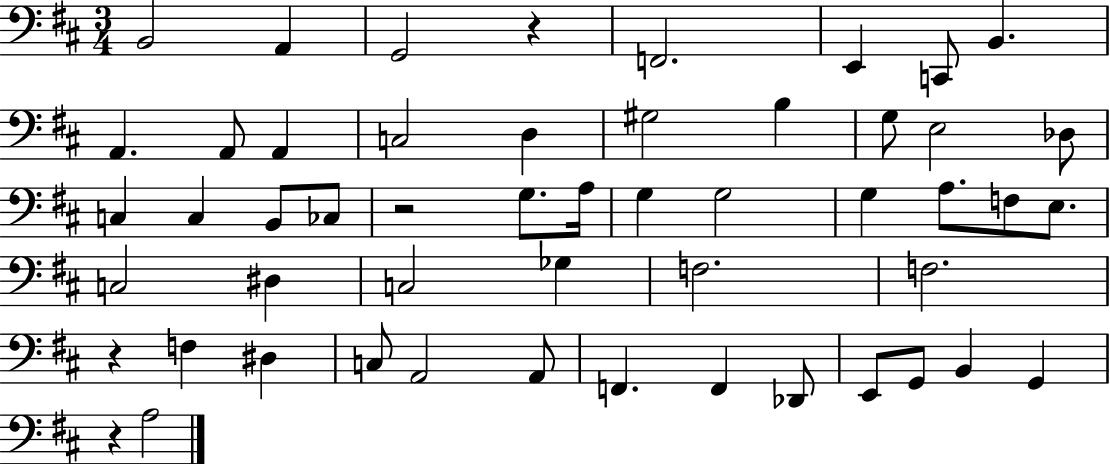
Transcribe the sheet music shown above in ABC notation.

X:1
T:
M:3/4
L:1/8
K:D clef=bass
B,,4 A,,2 | G,,4 z2 | =F,,6 | E,,2 =C,, B,,3 |
A,,3 A,, A,,2 | =C,4 D,2 | ^G,4 B,2 | G, E,4 _D, |
=C,2 =C,2 B,, _C, | z4 G,3/2 A,/2 | G,2 G,4 | G,2 A,3/2 =F, E,3/2 |
=C,4 ^D,2 | =C,4 _G,2 | =F,6 | =F,6 |
z2 =F,2 ^D,2 | =C, A,,4 A,, | =F,,3 =F,,2 _D,, | E,, G,, B,,2 G,,2 |
z2 A,4 |]